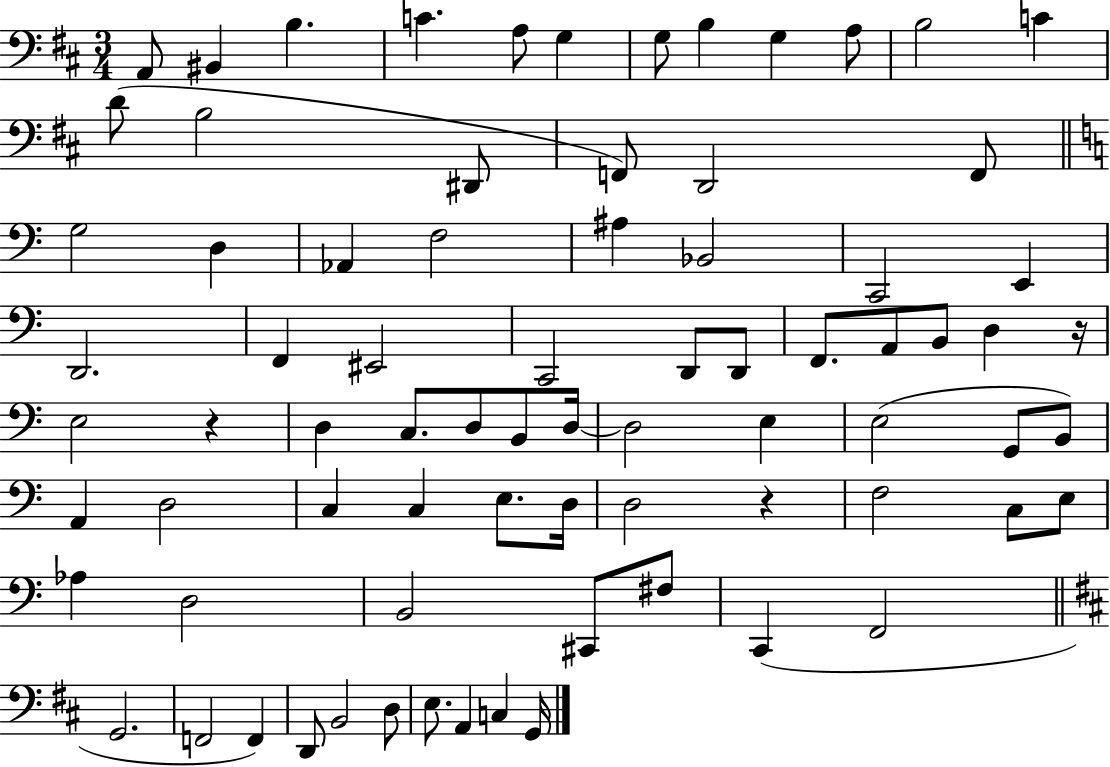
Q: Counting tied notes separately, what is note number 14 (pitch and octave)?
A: B3